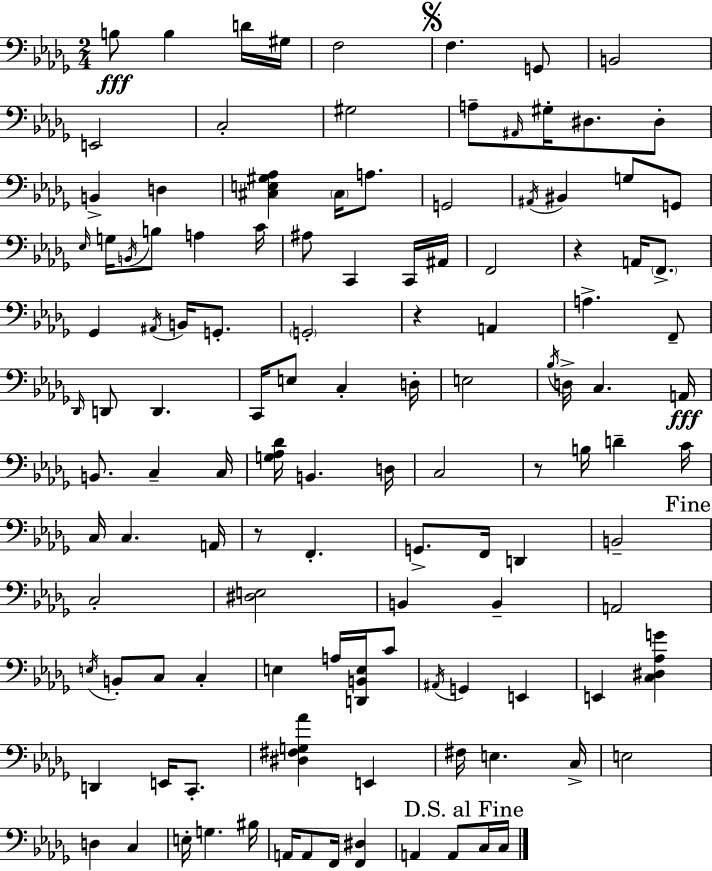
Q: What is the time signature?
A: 2/4